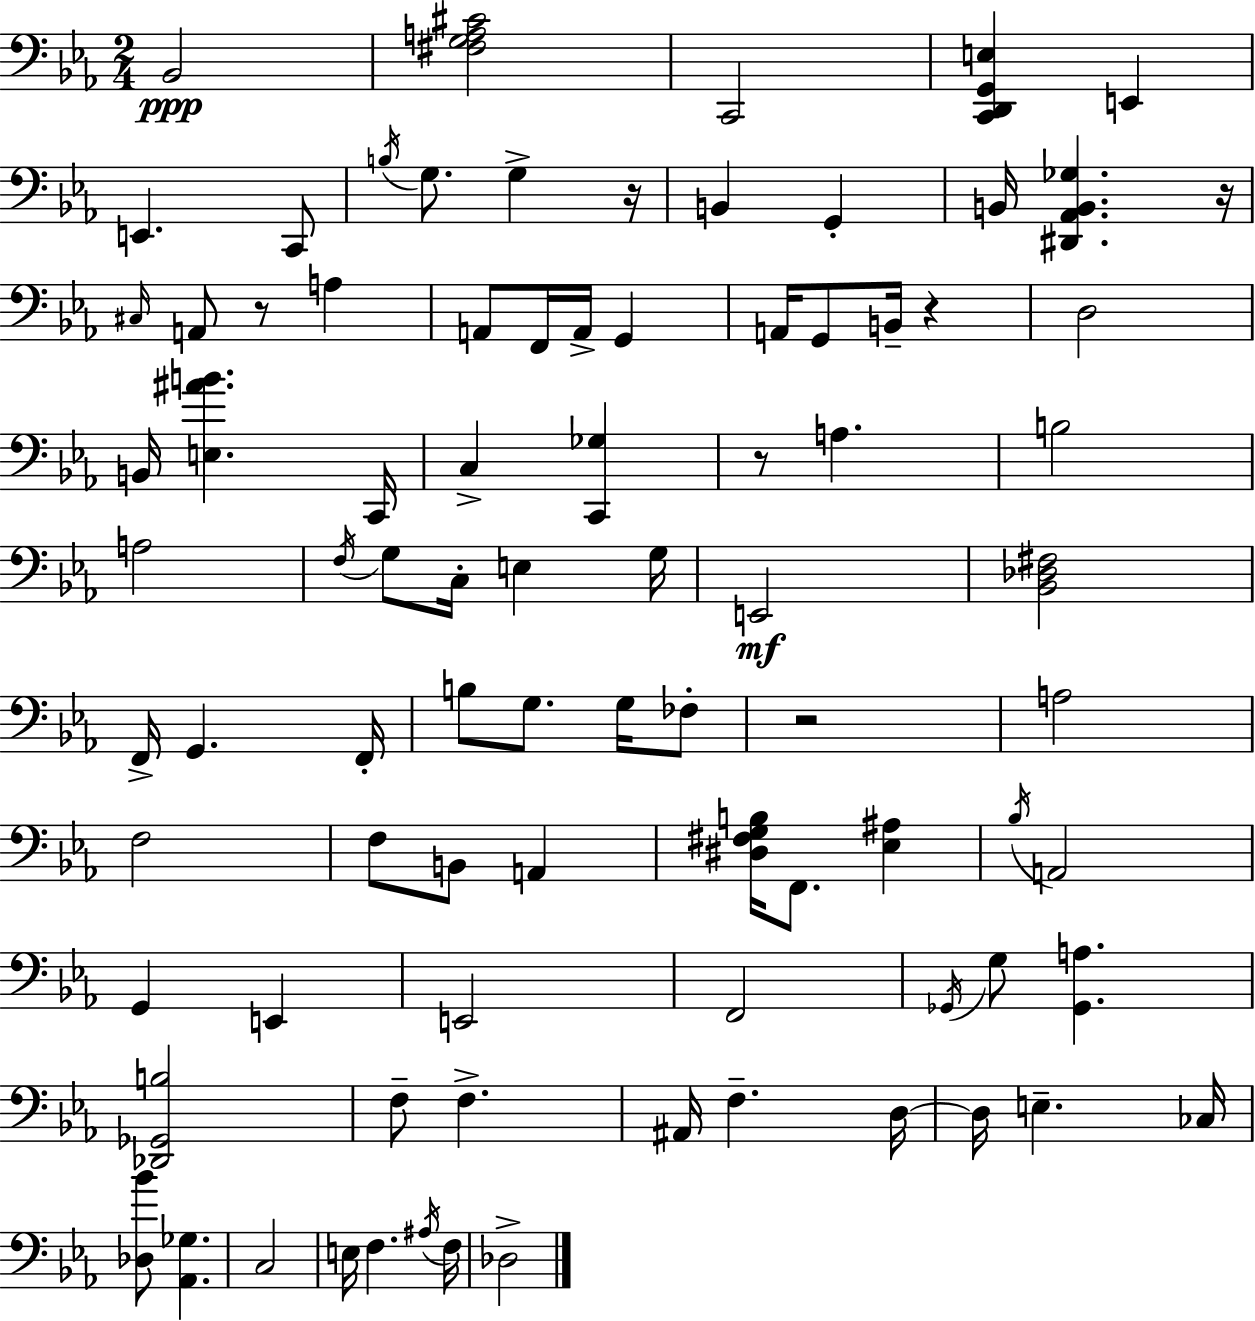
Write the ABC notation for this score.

X:1
T:
M:2/4
L:1/8
K:Eb clef=bass
!ppp!B,,4 | [^F,G,=A,^C]4 | C,,4 | [C,,D,,G,,=E,]2 =E,,2 |
=E,,3 C,, | {/=B,/2} G,3/2 !accent!G,2 z/2 | =B,,2 .G,,2 | =B,,/2 [^D,,A,,=B,,_G,]3 z/2 |
{^C,/2} =A,, z =A,2 | =A,, F,,/2 !accent!=A,,/2 G,,2 | =A,,/2 G,, !tenuto!=B,,/2 z2 | D,4 |
=B,,/2 [=E,^A=B]3 C,,/2 | !accent!C,2 [C,,_G,]2 | z =A,3 | =B,4 |
=A,4 | {/F,/2} G, .C,/2 =E,2 G,/2 | !mf!=E,,4 | [B,,_D,^F,]4 |
!accent!F,,/2 G,,3 .F,,/2 | =B, G,3/2 G,/2 ._F, | z4 | =A,4 |
F,4 | F, =B,, =A,,2 | [^D,^F,G,=B,]/2 =F,,3/2 [E,^A,]2 | {/B,/2} =A,,4 |
G,,2 =E,,2 | =E,,4 | F,,4 | {/_G,,/2} =G, [_G,,=A,]3 |
[_D,,_G,,=B,]4 | !tenuto!F, !accent!F,3 | ^A,,/2 !tenuto!F,3 D,/2- | D,/2 !tenuto!=E,3 _C,/2 |
[_D,B] [A,,_G,]3 | C,4 | =E,/2 F,3 {/^A,/2} F,/2 | !accent!_D,4 |]